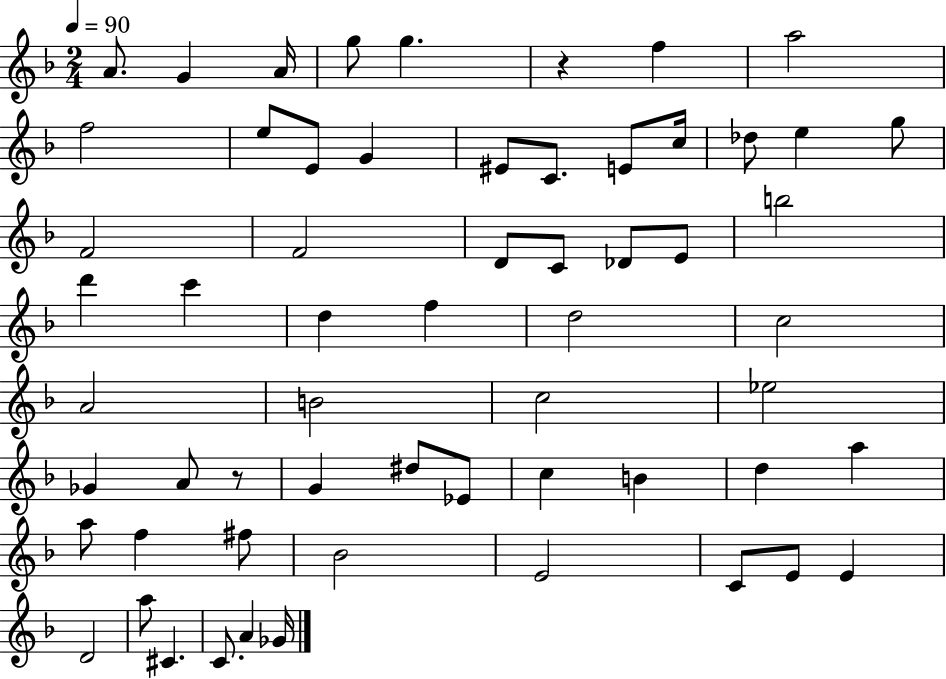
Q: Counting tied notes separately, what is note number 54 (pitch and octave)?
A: A5